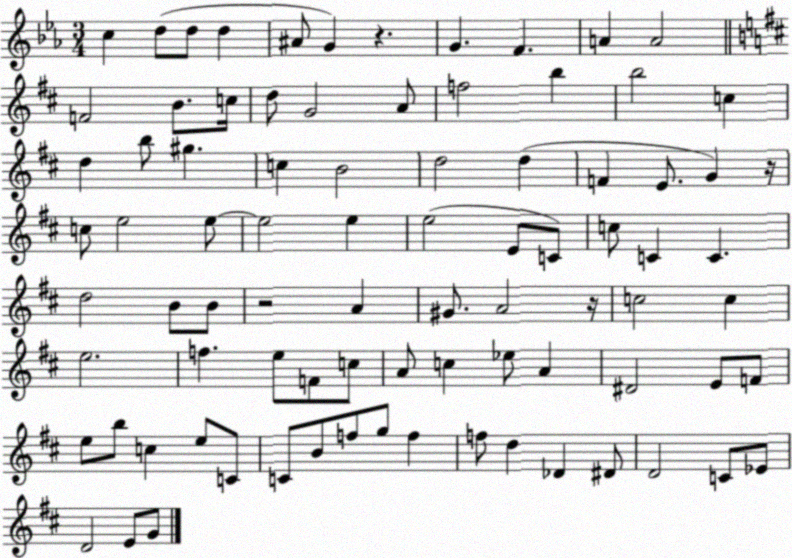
X:1
T:
M:3/4
L:1/8
K:Eb
c2 (d d d2 | ^A G2) z3 | G3 F3 | =A2 =A4 ||
K:D
=F4 B3/2 =c/2 | d G4 A | =f4 b2 | b4 =c2 |
d2 b ^g3 | =c2 B4 | d4 (d2 | =F2 E3/2 G2) z/2 |
=c e4 e- | e4 e2 | (e4 E =C) | =c =C2 =C3 |
d4 B B | z4 A2 | ^G3/2 A4 z/2 | =c4 =c2 |
e6 | =f3 e =F =c | A =c2 _e A2 | ^D4 E =F |
e b =c2 e =C | =C B =f g =f2 | =f d2 _D2 ^D | D4 =C _E |
D4 E G |]